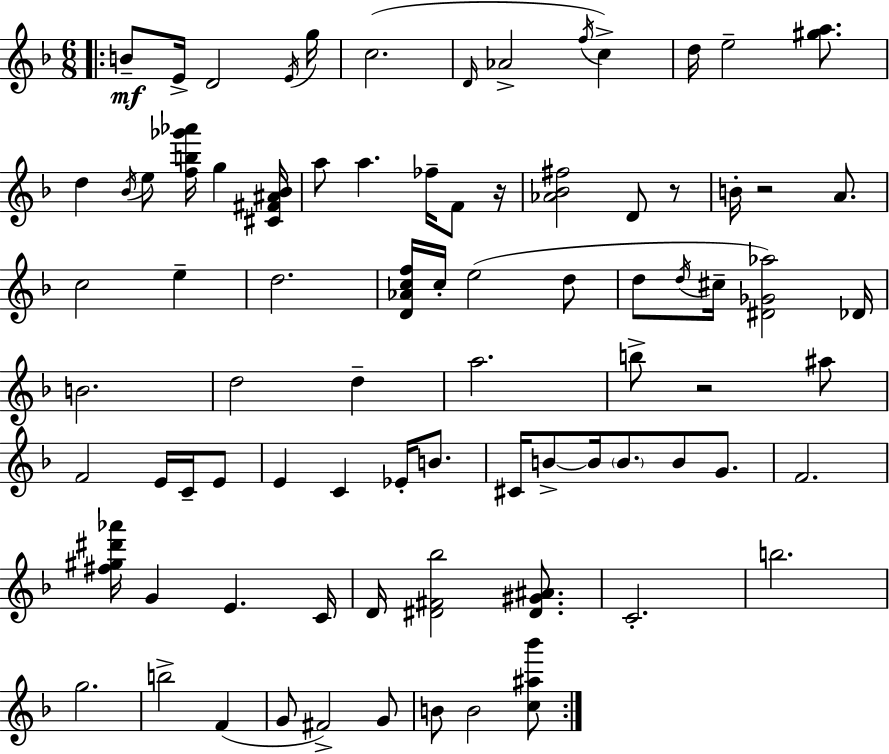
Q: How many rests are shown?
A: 4